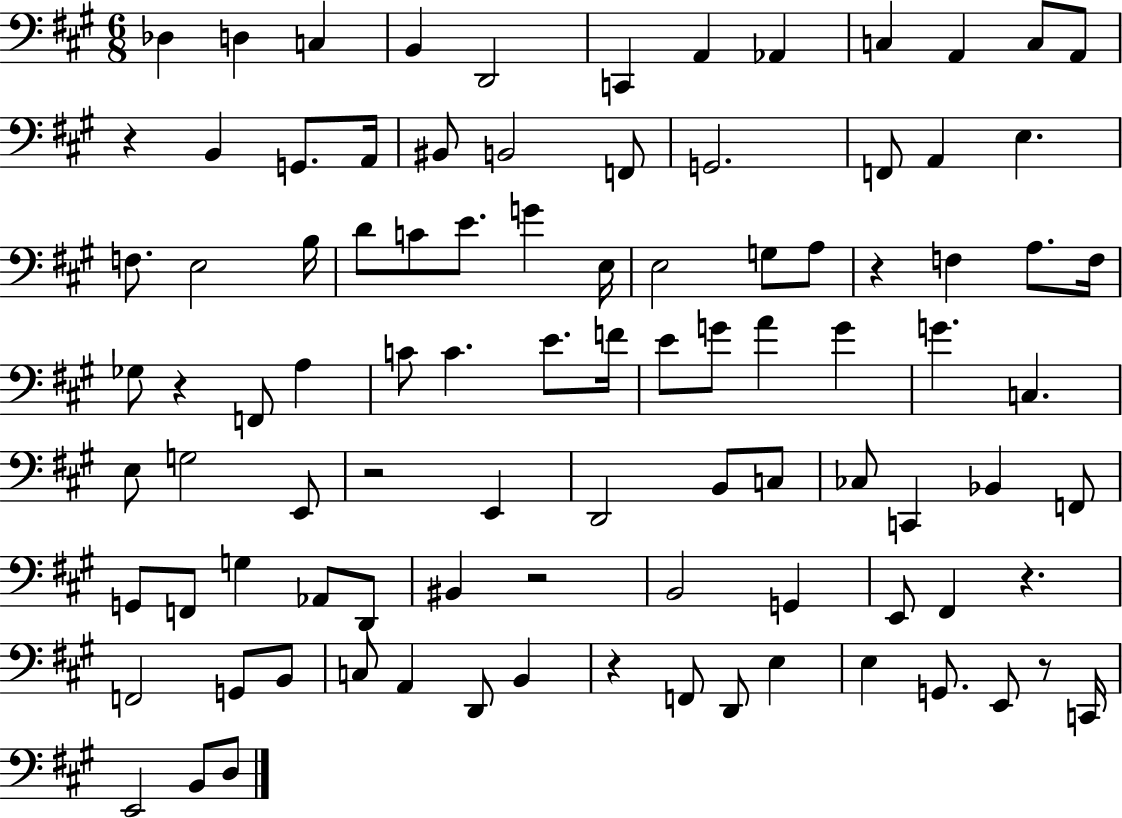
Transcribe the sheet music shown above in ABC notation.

X:1
T:
M:6/8
L:1/8
K:A clef=bass
_D,2 =D,2 =C,2 | B,,2 D,,4 | =C,,2 A,,2 _A,,2 | =C,2 A,,2 =C, A,, |
z2 B,,2 =G,,3/2 A,,/2 | ^B,, =B,,4 =F,, | =G,,6 | =F,, A,,2 E,3 |
=F,3/2 E,4 B,/2 | D =C E3/2 =G2 E,/2 | E,4 =G, A, | z2 =F,2 A,3/2 =F,/2 |
_G, z2 =F,, A,2 | =C =C3 E3/2 =F/2 | E =G A2 =G2 | =G3 =C,3 |
E, =G,4 E,, | z4 E,,2 | D,,4 B,, =C, | _C, =C,,2 _B,,2 =F,, |
=G,, =F,, =G,2 _A,, D,, | ^B,,2 z4 | B,,4 =G,,2 | E,, F,,2 z3 |
=F,,4 =G,, B,, | =C, A,,2 D,, B,,2 | z2 =F,, D,, E,2 | E,2 =G,,3/2 E,, z =C,,/2 |
E,,4 B,, D, |]